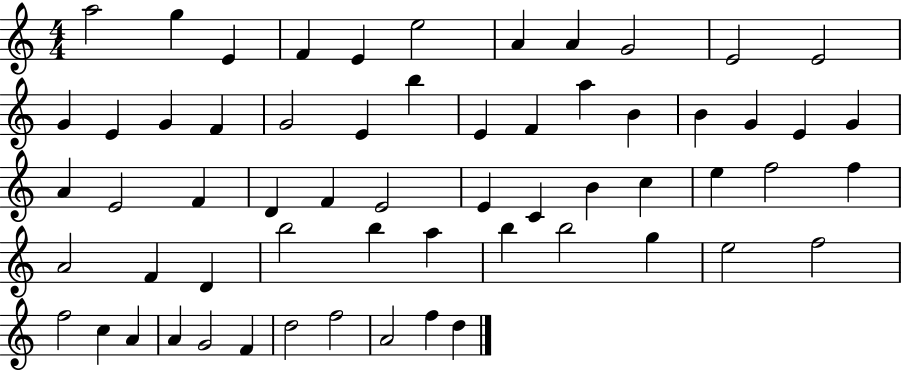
X:1
T:
M:4/4
L:1/8
K:C
a4 g2 E2 | F2 E2 e4 | A2 A2 G4 | E4 E4 |
G2 E2 G2 F2 | G4 E2 b2 | E2 F2 a2 B2 | B2 G2 E2 G2 |
A2 E4 F2 | D2 F2 E4 | E2 C2 B2 c2 | e2 f4 f2 |
A4 F2 D2 | b4 b2 a2 | b2 b4 g2 | e4 f4 |
f4 c2 A2 | A2 G4 F2 | d4 f4 | A4 f2 d2 |]